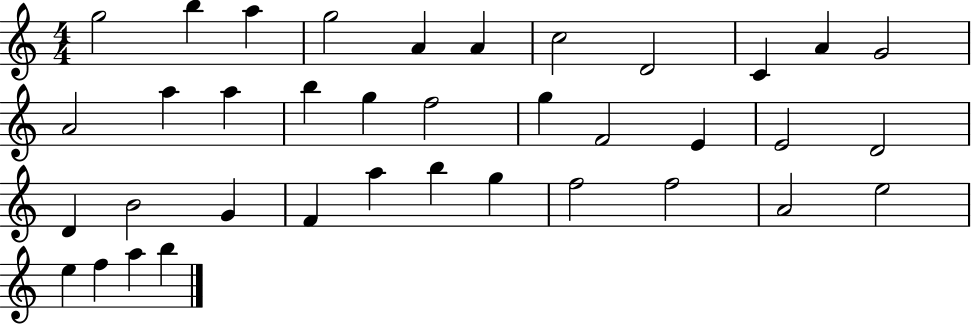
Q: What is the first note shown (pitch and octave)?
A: G5